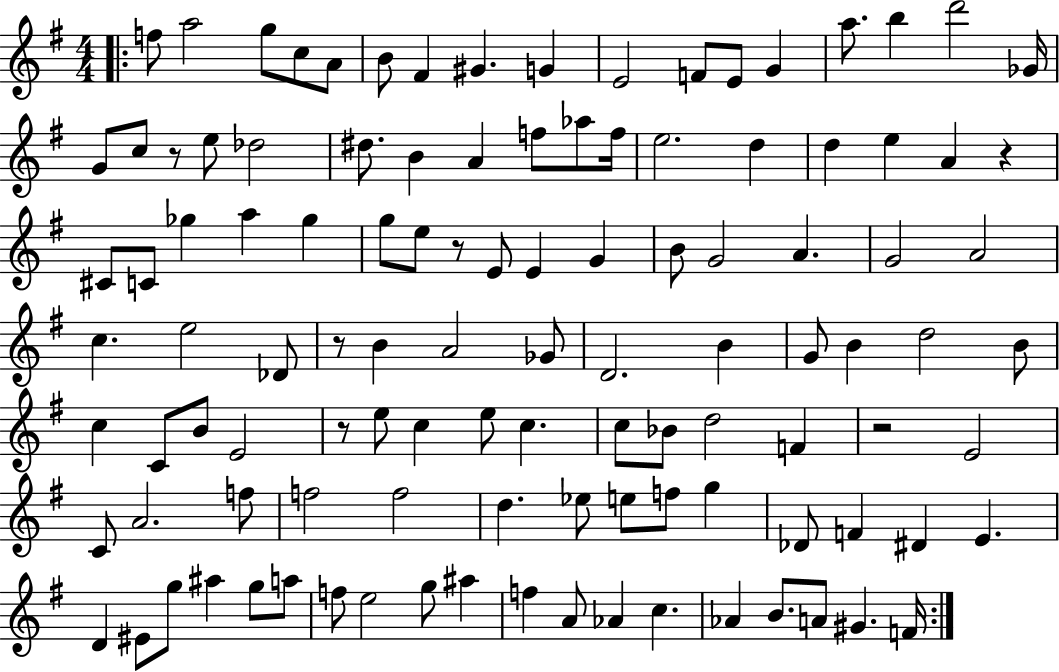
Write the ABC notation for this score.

X:1
T:
M:4/4
L:1/8
K:G
|: =f a4 g c A | B F2 ^G3 =G2 | E4 =F E G2 | a3/2 b2 d'4 _G/2 |
G c z e _d4 | ^d3/2 B2 A2 =f _a =f/2 | e6 d2 | d2 e2 A2 z2 |
^C =C _g2 a2 _g2 | g e z E E2 G2 | B G4 A3 | G4 A4 |
c3 e4 _D | z B2 A4 _G | D6 B2 | G B2 d4 B |
c2 C B E4 | z e c2 e c3 | c _B d4 =F2 | z4 E4 |
C A6 =f | =f4 =f4 | d3 _e =e =f g2 | _D =F2 ^D2 E3 |
D2 ^E g ^a2 g =a | =f e4 g ^a2 | =f2 A _A2 c3 | _A2 B3/2 =A ^G3 =F/2 :|